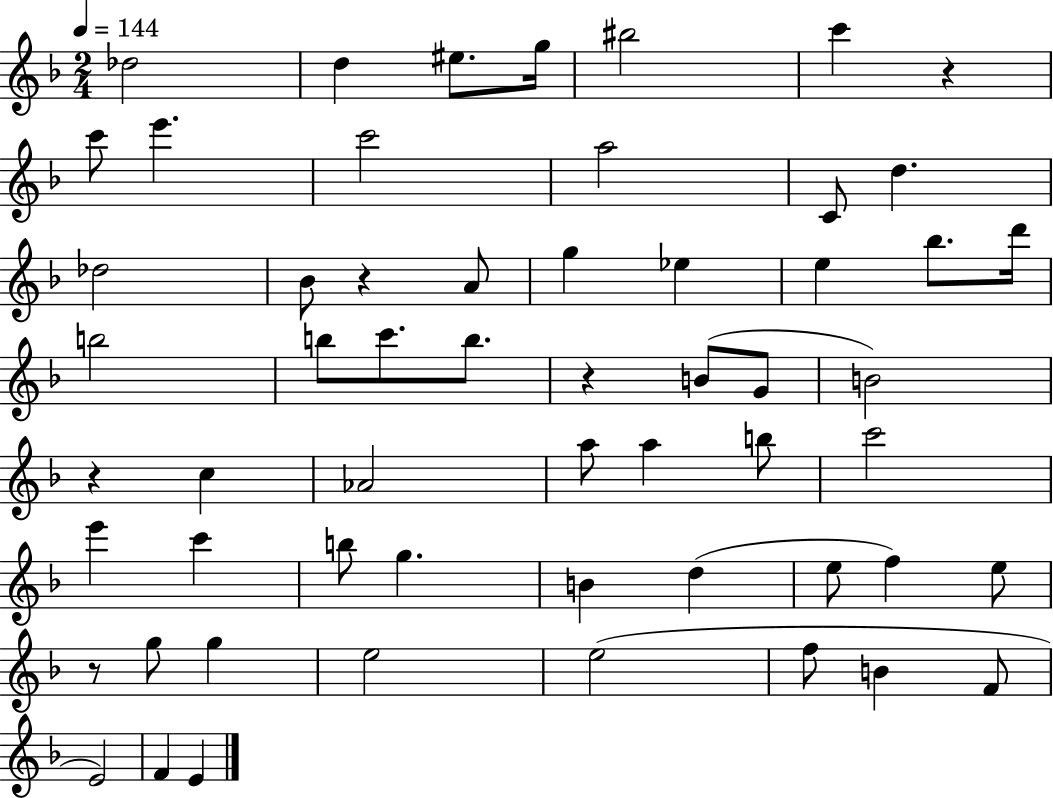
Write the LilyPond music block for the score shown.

{
  \clef treble
  \numericTimeSignature
  \time 2/4
  \key f \major
  \tempo 4 = 144
  des''2 | d''4 eis''8. g''16 | bis''2 | c'''4 r4 | \break c'''8 e'''4. | c'''2 | a''2 | c'8 d''4. | \break des''2 | bes'8 r4 a'8 | g''4 ees''4 | e''4 bes''8. d'''16 | \break b''2 | b''8 c'''8. b''8. | r4 b'8( g'8 | b'2) | \break r4 c''4 | aes'2 | a''8 a''4 b''8 | c'''2 | \break e'''4 c'''4 | b''8 g''4. | b'4 d''4( | e''8 f''4) e''8 | \break r8 g''8 g''4 | e''2 | e''2( | f''8 b'4 f'8 | \break e'2) | f'4 e'4 | \bar "|."
}